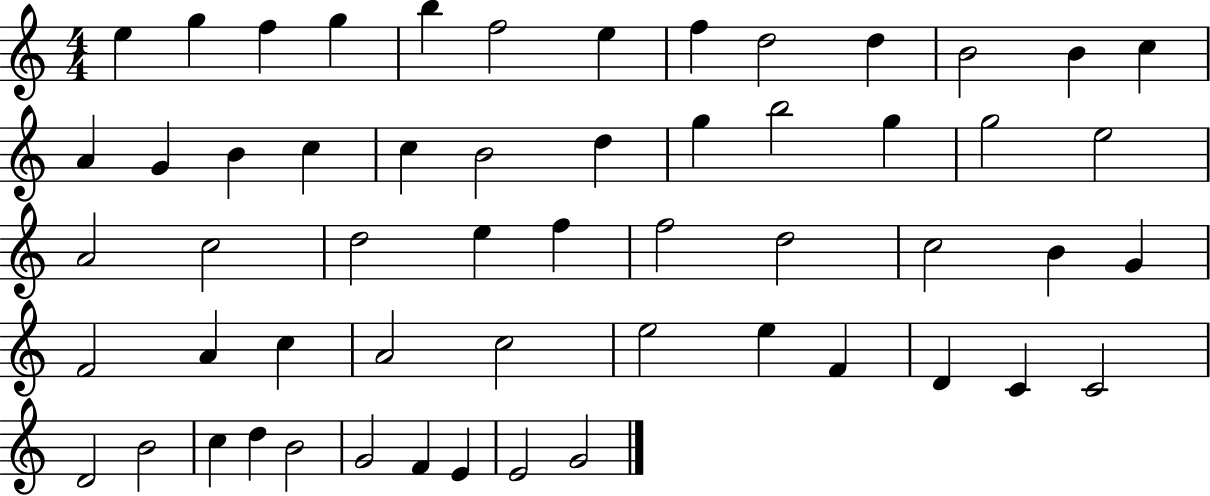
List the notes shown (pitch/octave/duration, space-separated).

E5/q G5/q F5/q G5/q B5/q F5/h E5/q F5/q D5/h D5/q B4/h B4/q C5/q A4/q G4/q B4/q C5/q C5/q B4/h D5/q G5/q B5/h G5/q G5/h E5/h A4/h C5/h D5/h E5/q F5/q F5/h D5/h C5/h B4/q G4/q F4/h A4/q C5/q A4/h C5/h E5/h E5/q F4/q D4/q C4/q C4/h D4/h B4/h C5/q D5/q B4/h G4/h F4/q E4/q E4/h G4/h